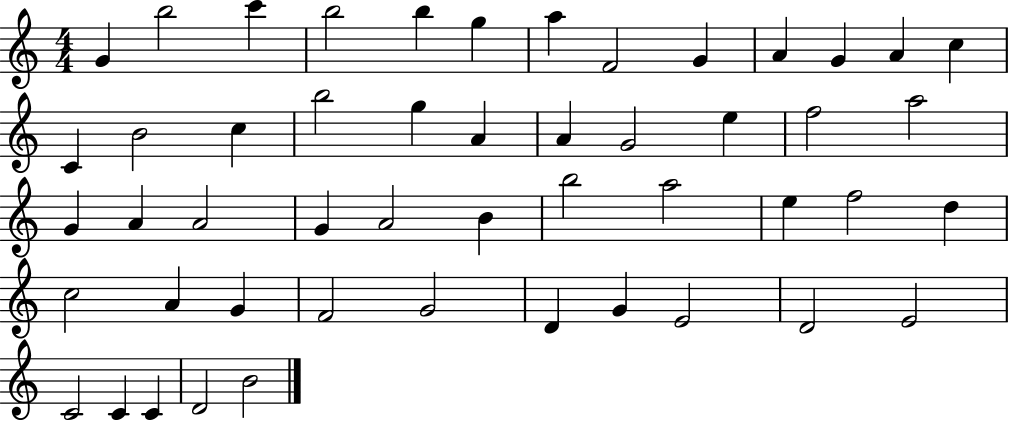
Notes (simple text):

G4/q B5/h C6/q B5/h B5/q G5/q A5/q F4/h G4/q A4/q G4/q A4/q C5/q C4/q B4/h C5/q B5/h G5/q A4/q A4/q G4/h E5/q F5/h A5/h G4/q A4/q A4/h G4/q A4/h B4/q B5/h A5/h E5/q F5/h D5/q C5/h A4/q G4/q F4/h G4/h D4/q G4/q E4/h D4/h E4/h C4/h C4/q C4/q D4/h B4/h